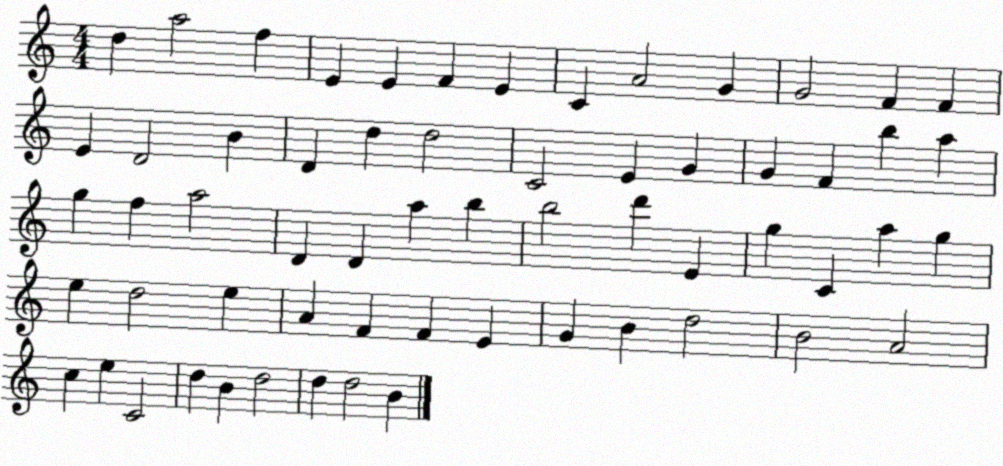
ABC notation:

X:1
T:
M:4/4
L:1/8
K:C
d2 a4 f2 | E2 E2 F2 E2 | C2 A4 G2 | G4 F2 F2 |
E2 D4 B2 | D2 d2 d4 | C4 E2 G2 | G2 F2 b2 a2 |
g2 f2 a4 | D2 D2 a2 b2 | b4 d'2 E2 | g2 C2 a2 g2 |
e2 d4 e2 | A2 F2 F2 E2 | G2 B2 d4 | B4 A4 |
c2 e2 C4 | d2 B2 d4 | d2 d4 B2 |]